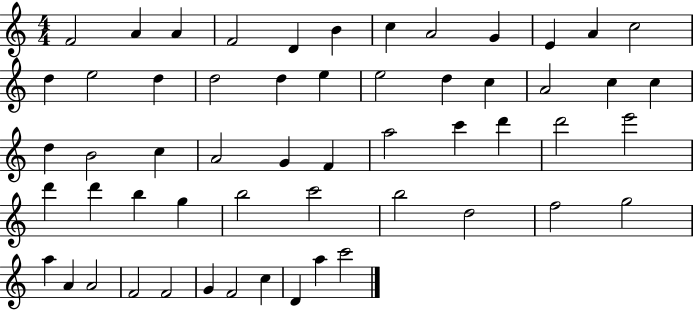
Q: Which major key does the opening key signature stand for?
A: C major